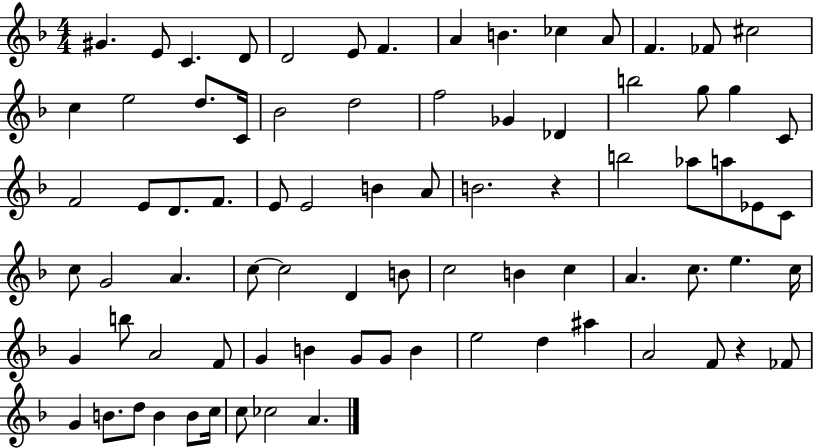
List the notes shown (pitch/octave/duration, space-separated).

G#4/q. E4/e C4/q. D4/e D4/h E4/e F4/q. A4/q B4/q. Cb5/q A4/e F4/q. Fb4/e C#5/h C5/q E5/h D5/e. C4/s Bb4/h D5/h F5/h Gb4/q Db4/q B5/h G5/e G5/q C4/e F4/h E4/e D4/e. F4/e. E4/e E4/h B4/q A4/e B4/h. R/q B5/h Ab5/e A5/e Eb4/e C4/e C5/e G4/h A4/q. C5/e C5/h D4/q B4/e C5/h B4/q C5/q A4/q. C5/e. E5/q. C5/s G4/q B5/e A4/h F4/e G4/q B4/q G4/e G4/e B4/q E5/h D5/q A#5/q A4/h F4/e R/q Fb4/e G4/q B4/e. D5/e B4/q B4/e C5/s C5/e Cb5/h A4/q.